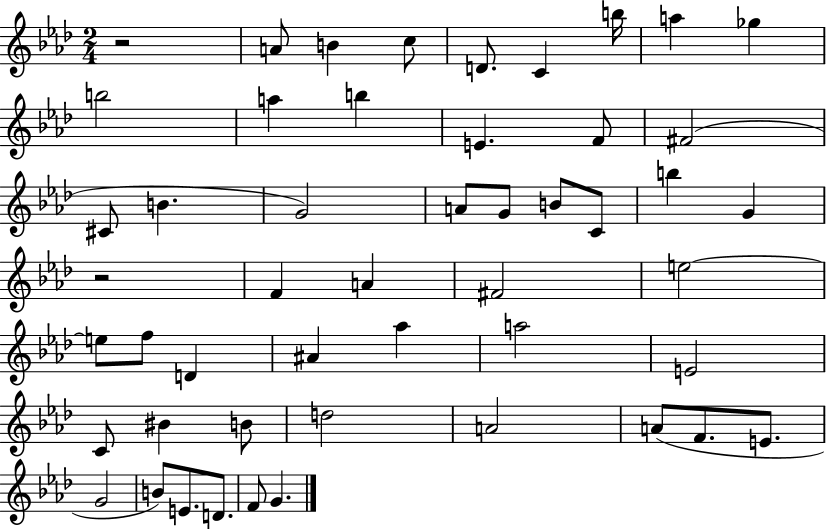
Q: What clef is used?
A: treble